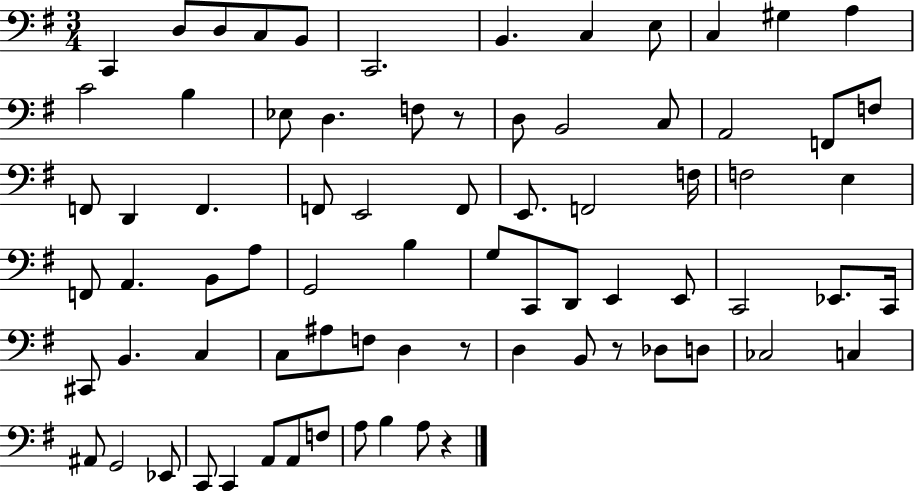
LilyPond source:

{
  \clef bass
  \numericTimeSignature
  \time 3/4
  \key g \major
  c,4 d8 d8 c8 b,8 | c,2. | b,4. c4 e8 | c4 gis4 a4 | \break c'2 b4 | ees8 d4. f8 r8 | d8 b,2 c8 | a,2 f,8 f8 | \break f,8 d,4 f,4. | f,8 e,2 f,8 | e,8. f,2 f16 | f2 e4 | \break f,8 a,4. b,8 a8 | g,2 b4 | g8 c,8 d,8 e,4 e,8 | c,2 ees,8. c,16 | \break cis,8 b,4. c4 | c8 ais8 f8 d4 r8 | d4 b,8 r8 des8 d8 | ces2 c4 | \break ais,8 g,2 ees,8 | c,8 c,4 a,8 a,8 f8 | a8 b4 a8 r4 | \bar "|."
}